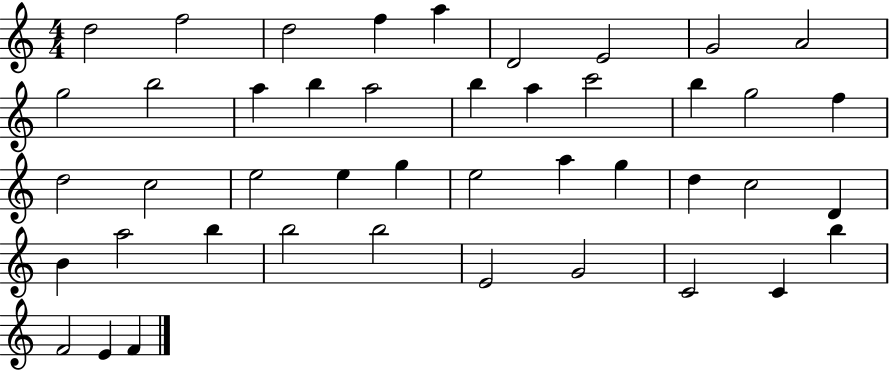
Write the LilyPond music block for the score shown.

{
  \clef treble
  \numericTimeSignature
  \time 4/4
  \key c \major
  d''2 f''2 | d''2 f''4 a''4 | d'2 e'2 | g'2 a'2 | \break g''2 b''2 | a''4 b''4 a''2 | b''4 a''4 c'''2 | b''4 g''2 f''4 | \break d''2 c''2 | e''2 e''4 g''4 | e''2 a''4 g''4 | d''4 c''2 d'4 | \break b'4 a''2 b''4 | b''2 b''2 | e'2 g'2 | c'2 c'4 b''4 | \break f'2 e'4 f'4 | \bar "|."
}